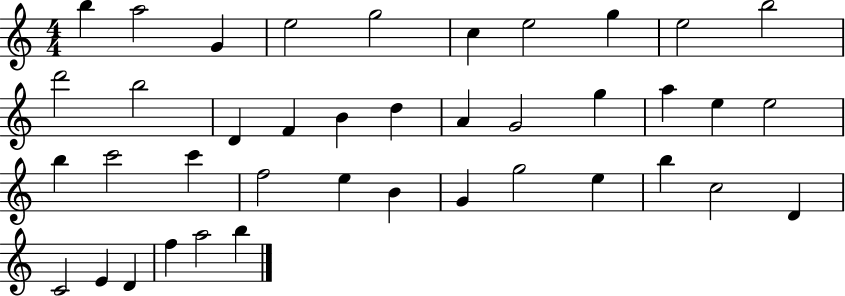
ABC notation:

X:1
T:
M:4/4
L:1/8
K:C
b2 a4 G2 | e4 g4 | c2 e4 g2 | e4 b4 |
d'4 b4 | D2 F2 B2 d2 | A2 G4 g2 | a2 e2 e4 |
b2 c'4 c'2 | f4 e2 B2 | G2 g4 e2 | b2 c4 D2 |
C4 E2 D2 | f2 a4 b2 |]